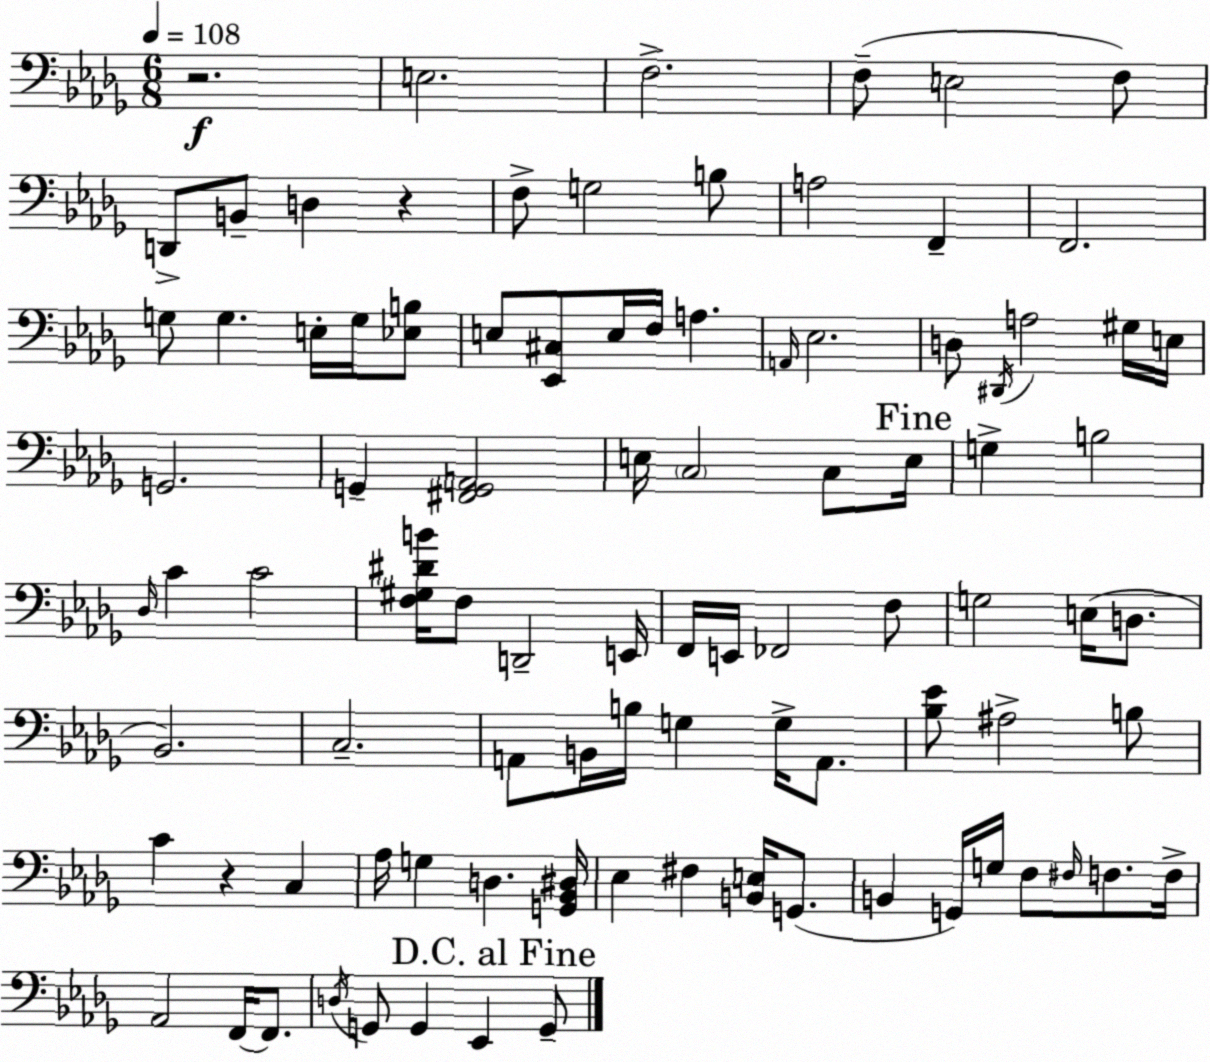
X:1
T:
M:6/8
L:1/8
Q:1/4=108
K:Bbm clef=bass
!f!z6 | =E,6 | !accent!F,6 | (!tenuto!F, =E,4 F,) |
!accent!=D,, !tenuto!=B,, =D,2 z2 | !accent!F, =G,4 =B, | =A,4 !tenuto!F,,2 | F,,6 |
=G, =G,3 .=E,/2 =G,/2 [_E,=B,] | =E, [_E,,^C,] =E,/2 F,/2 =A,3 | {=A,,/2} E,6 | =D, {/^D,,/2} =A,4 ^G,/2 =E,/2 |
=G,,6 | !tenuto!=G,,2 [^F,,=G,,=A,,]4 | =E,/2 C,4 C, =E,/2 "^Fine"| !accent!=G,2 =B,4 |
{D,/2} C2 C4 | [F,^G,^D=B]/2 F, !tenuto!=D,,4 =E,,/2 | F,,/2 =E,,/2 _F,,4 =F, | =G,4 (=E,/2 =D,3/2 |
B,,6) | !tenuto!C,6 | =A,, =B,,/2 =B,/2 =G,2 !accent!=G,/2 =A,,3/2 | [B,E] !accent!^A,4 =B, |
C2 z2 C,2 | A,/2 =G,2 =D,3 [=G,,B,,^D,]/2 | E,2 ^F,2 [=B,,=E,]/2 (=G,,3/2 | =B,,2 =G,,/2) =G,/2 F, {^F,/2} =F,3/2 !accent!=F,/2 |
A,,4 F,,/2- F,,3/2 | {/=D,/2} =G,, =G,,2 E,,2 !tenuto!=G,, "^D.C. al Fine"|]